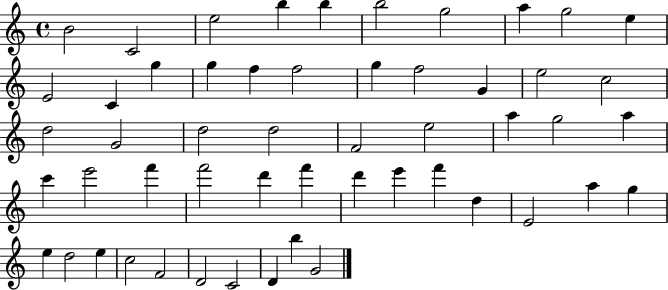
{
  \clef treble
  \time 4/4
  \defaultTimeSignature
  \key c \major
  b'2 c'2 | e''2 b''4 b''4 | b''2 g''2 | a''4 g''2 e''4 | \break e'2 c'4 g''4 | g''4 f''4 f''2 | g''4 f''2 g'4 | e''2 c''2 | \break d''2 g'2 | d''2 d''2 | f'2 e''2 | a''4 g''2 a''4 | \break c'''4 e'''2 f'''4 | f'''2 d'''4 f'''4 | d'''4 e'''4 f'''4 d''4 | e'2 a''4 g''4 | \break e''4 d''2 e''4 | c''2 f'2 | d'2 c'2 | d'4 b''4 g'2 | \break \bar "|."
}